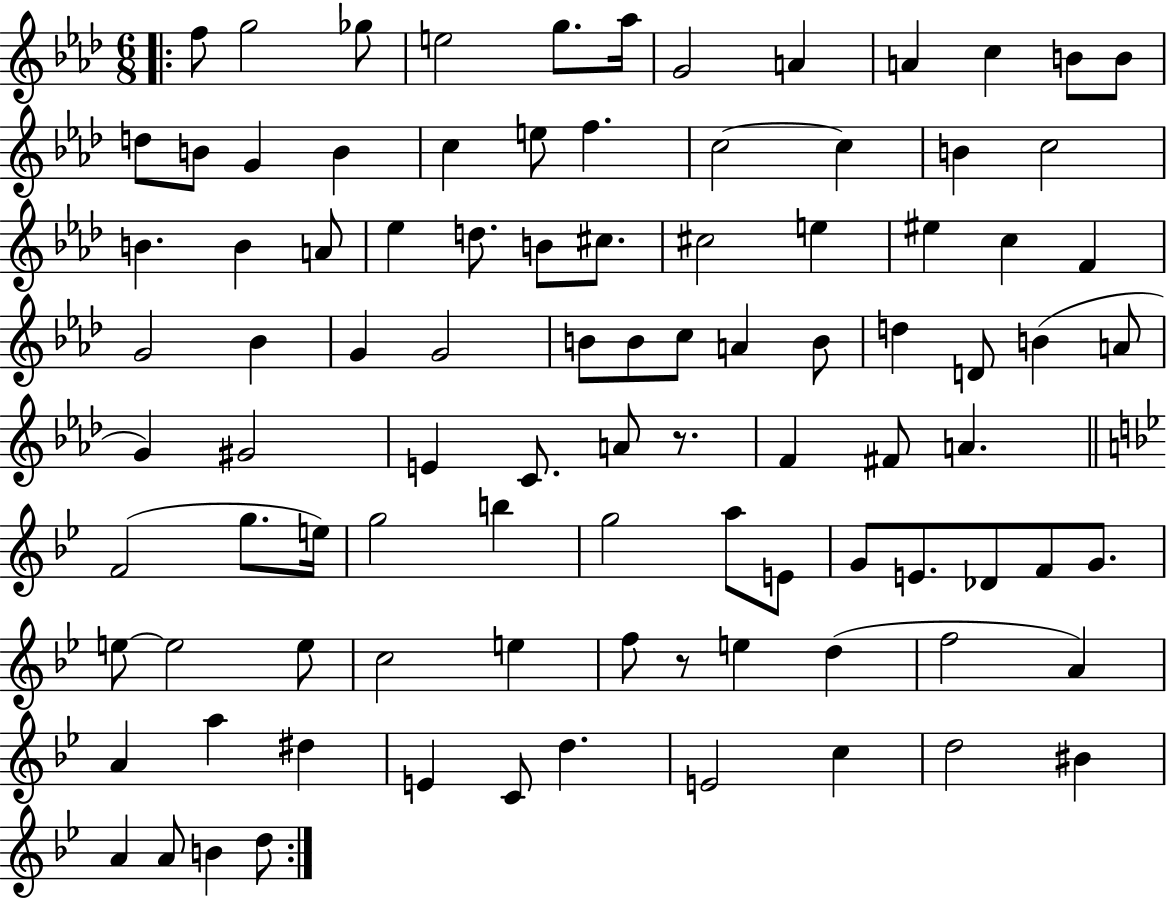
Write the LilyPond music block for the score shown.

{
  \clef treble
  \numericTimeSignature
  \time 6/8
  \key aes \major
  \repeat volta 2 { \bar ".|:" f''8 g''2 ges''8 | e''2 g''8. aes''16 | g'2 a'4 | a'4 c''4 b'8 b'8 | \break d''8 b'8 g'4 b'4 | c''4 e''8 f''4. | c''2~ c''4 | b'4 c''2 | \break b'4. b'4 a'8 | ees''4 d''8. b'8 cis''8. | cis''2 e''4 | eis''4 c''4 f'4 | \break g'2 bes'4 | g'4 g'2 | b'8 b'8 c''8 a'4 b'8 | d''4 d'8 b'4( a'8 | \break g'4) gis'2 | e'4 c'8. a'8 r8. | f'4 fis'8 a'4. | \bar "||" \break \key bes \major f'2( g''8. e''16) | g''2 b''4 | g''2 a''8 e'8 | g'8 e'8. des'8 f'8 g'8. | \break e''8~ e''2 e''8 | c''2 e''4 | f''8 r8 e''4 d''4( | f''2 a'4) | \break a'4 a''4 dis''4 | e'4 c'8 d''4. | e'2 c''4 | d''2 bis'4 | \break a'4 a'8 b'4 d''8 | }
}